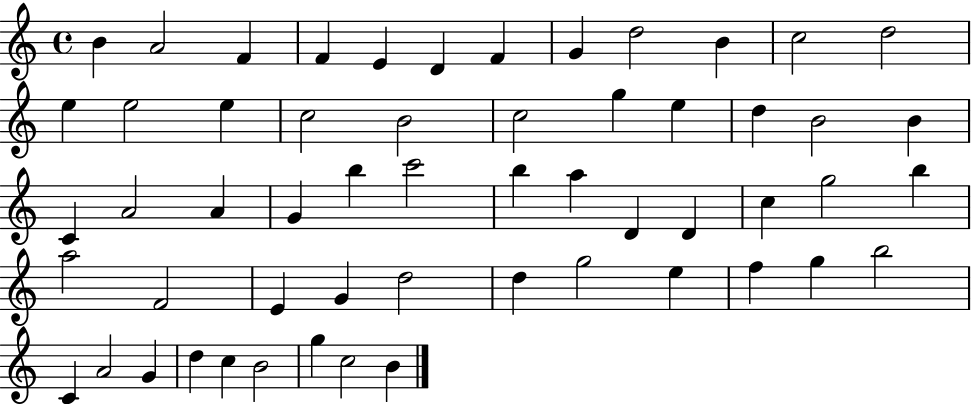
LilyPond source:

{
  \clef treble
  \time 4/4
  \defaultTimeSignature
  \key c \major
  b'4 a'2 f'4 | f'4 e'4 d'4 f'4 | g'4 d''2 b'4 | c''2 d''2 | \break e''4 e''2 e''4 | c''2 b'2 | c''2 g''4 e''4 | d''4 b'2 b'4 | \break c'4 a'2 a'4 | g'4 b''4 c'''2 | b''4 a''4 d'4 d'4 | c''4 g''2 b''4 | \break a''2 f'2 | e'4 g'4 d''2 | d''4 g''2 e''4 | f''4 g''4 b''2 | \break c'4 a'2 g'4 | d''4 c''4 b'2 | g''4 c''2 b'4 | \bar "|."
}